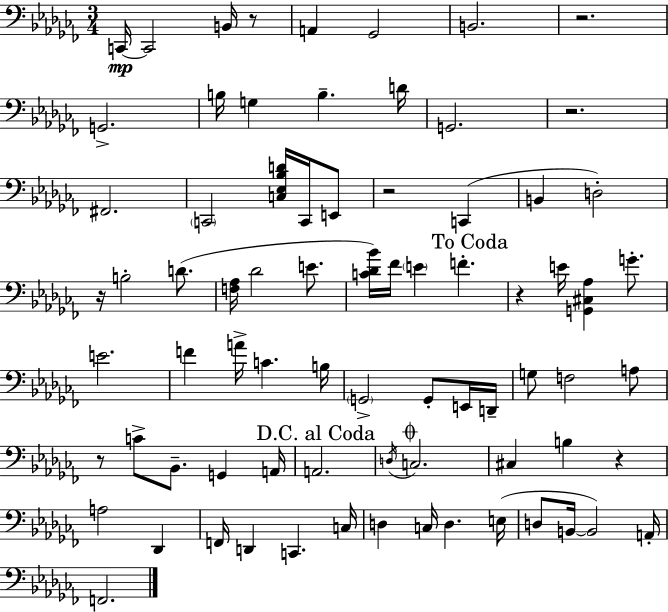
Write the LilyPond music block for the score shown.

{
  \clef bass
  \numericTimeSignature
  \time 3/4
  \key aes \minor
  c,16~\mp c,2 b,16 r8 | a,4 ges,2 | b,2. | r2. | \break g,2.-> | b16 g4 b4.-- d'16 | g,2. | r2. | \break fis,2. | \parenthesize c,2 <c ees bes d'>16 c,16 e,8 | r2 c,4( | b,4 d2-.) | \break r16 b2-. d'8.( | <f aes>16 des'2 e'8. | <c' des' bes'>16) fes'16 \parenthesize e'4 f'4.-. | \once \override Score.RehearsalMark.break-visibility = #begin-of-line-invisible \once \override Score.RehearsalMark.self-alignment-X = #RIGHT \mark "To Coda" r4 e'16 <g, cis aes>4 g'8.-. | \break e'2. | f'4 a'16-> c'4. b16 | \parenthesize g,2-> g,8-. e,16 d,16-- | g8 f2 a8 | \break r8 c'8-> bes,8.-- g,4 a,16 | a,2. | \once \override Score.RehearsalMark.break-visibility = #begin-of-line-invisible \once \override Score.RehearsalMark.self-alignment-X = #RIGHT \mark "D.C. al Coda" \acciaccatura { d16 } <>^\markup { \musicglyph "scripts.coda" } c2. | cis4 b4 r4 | \break a2 des,4 | f,16 d,4 c,4. c16 | d4 c16 d4. e16( | d8 b,16~ b,2) a,16-. | \break f,2. | \bar "|."
}